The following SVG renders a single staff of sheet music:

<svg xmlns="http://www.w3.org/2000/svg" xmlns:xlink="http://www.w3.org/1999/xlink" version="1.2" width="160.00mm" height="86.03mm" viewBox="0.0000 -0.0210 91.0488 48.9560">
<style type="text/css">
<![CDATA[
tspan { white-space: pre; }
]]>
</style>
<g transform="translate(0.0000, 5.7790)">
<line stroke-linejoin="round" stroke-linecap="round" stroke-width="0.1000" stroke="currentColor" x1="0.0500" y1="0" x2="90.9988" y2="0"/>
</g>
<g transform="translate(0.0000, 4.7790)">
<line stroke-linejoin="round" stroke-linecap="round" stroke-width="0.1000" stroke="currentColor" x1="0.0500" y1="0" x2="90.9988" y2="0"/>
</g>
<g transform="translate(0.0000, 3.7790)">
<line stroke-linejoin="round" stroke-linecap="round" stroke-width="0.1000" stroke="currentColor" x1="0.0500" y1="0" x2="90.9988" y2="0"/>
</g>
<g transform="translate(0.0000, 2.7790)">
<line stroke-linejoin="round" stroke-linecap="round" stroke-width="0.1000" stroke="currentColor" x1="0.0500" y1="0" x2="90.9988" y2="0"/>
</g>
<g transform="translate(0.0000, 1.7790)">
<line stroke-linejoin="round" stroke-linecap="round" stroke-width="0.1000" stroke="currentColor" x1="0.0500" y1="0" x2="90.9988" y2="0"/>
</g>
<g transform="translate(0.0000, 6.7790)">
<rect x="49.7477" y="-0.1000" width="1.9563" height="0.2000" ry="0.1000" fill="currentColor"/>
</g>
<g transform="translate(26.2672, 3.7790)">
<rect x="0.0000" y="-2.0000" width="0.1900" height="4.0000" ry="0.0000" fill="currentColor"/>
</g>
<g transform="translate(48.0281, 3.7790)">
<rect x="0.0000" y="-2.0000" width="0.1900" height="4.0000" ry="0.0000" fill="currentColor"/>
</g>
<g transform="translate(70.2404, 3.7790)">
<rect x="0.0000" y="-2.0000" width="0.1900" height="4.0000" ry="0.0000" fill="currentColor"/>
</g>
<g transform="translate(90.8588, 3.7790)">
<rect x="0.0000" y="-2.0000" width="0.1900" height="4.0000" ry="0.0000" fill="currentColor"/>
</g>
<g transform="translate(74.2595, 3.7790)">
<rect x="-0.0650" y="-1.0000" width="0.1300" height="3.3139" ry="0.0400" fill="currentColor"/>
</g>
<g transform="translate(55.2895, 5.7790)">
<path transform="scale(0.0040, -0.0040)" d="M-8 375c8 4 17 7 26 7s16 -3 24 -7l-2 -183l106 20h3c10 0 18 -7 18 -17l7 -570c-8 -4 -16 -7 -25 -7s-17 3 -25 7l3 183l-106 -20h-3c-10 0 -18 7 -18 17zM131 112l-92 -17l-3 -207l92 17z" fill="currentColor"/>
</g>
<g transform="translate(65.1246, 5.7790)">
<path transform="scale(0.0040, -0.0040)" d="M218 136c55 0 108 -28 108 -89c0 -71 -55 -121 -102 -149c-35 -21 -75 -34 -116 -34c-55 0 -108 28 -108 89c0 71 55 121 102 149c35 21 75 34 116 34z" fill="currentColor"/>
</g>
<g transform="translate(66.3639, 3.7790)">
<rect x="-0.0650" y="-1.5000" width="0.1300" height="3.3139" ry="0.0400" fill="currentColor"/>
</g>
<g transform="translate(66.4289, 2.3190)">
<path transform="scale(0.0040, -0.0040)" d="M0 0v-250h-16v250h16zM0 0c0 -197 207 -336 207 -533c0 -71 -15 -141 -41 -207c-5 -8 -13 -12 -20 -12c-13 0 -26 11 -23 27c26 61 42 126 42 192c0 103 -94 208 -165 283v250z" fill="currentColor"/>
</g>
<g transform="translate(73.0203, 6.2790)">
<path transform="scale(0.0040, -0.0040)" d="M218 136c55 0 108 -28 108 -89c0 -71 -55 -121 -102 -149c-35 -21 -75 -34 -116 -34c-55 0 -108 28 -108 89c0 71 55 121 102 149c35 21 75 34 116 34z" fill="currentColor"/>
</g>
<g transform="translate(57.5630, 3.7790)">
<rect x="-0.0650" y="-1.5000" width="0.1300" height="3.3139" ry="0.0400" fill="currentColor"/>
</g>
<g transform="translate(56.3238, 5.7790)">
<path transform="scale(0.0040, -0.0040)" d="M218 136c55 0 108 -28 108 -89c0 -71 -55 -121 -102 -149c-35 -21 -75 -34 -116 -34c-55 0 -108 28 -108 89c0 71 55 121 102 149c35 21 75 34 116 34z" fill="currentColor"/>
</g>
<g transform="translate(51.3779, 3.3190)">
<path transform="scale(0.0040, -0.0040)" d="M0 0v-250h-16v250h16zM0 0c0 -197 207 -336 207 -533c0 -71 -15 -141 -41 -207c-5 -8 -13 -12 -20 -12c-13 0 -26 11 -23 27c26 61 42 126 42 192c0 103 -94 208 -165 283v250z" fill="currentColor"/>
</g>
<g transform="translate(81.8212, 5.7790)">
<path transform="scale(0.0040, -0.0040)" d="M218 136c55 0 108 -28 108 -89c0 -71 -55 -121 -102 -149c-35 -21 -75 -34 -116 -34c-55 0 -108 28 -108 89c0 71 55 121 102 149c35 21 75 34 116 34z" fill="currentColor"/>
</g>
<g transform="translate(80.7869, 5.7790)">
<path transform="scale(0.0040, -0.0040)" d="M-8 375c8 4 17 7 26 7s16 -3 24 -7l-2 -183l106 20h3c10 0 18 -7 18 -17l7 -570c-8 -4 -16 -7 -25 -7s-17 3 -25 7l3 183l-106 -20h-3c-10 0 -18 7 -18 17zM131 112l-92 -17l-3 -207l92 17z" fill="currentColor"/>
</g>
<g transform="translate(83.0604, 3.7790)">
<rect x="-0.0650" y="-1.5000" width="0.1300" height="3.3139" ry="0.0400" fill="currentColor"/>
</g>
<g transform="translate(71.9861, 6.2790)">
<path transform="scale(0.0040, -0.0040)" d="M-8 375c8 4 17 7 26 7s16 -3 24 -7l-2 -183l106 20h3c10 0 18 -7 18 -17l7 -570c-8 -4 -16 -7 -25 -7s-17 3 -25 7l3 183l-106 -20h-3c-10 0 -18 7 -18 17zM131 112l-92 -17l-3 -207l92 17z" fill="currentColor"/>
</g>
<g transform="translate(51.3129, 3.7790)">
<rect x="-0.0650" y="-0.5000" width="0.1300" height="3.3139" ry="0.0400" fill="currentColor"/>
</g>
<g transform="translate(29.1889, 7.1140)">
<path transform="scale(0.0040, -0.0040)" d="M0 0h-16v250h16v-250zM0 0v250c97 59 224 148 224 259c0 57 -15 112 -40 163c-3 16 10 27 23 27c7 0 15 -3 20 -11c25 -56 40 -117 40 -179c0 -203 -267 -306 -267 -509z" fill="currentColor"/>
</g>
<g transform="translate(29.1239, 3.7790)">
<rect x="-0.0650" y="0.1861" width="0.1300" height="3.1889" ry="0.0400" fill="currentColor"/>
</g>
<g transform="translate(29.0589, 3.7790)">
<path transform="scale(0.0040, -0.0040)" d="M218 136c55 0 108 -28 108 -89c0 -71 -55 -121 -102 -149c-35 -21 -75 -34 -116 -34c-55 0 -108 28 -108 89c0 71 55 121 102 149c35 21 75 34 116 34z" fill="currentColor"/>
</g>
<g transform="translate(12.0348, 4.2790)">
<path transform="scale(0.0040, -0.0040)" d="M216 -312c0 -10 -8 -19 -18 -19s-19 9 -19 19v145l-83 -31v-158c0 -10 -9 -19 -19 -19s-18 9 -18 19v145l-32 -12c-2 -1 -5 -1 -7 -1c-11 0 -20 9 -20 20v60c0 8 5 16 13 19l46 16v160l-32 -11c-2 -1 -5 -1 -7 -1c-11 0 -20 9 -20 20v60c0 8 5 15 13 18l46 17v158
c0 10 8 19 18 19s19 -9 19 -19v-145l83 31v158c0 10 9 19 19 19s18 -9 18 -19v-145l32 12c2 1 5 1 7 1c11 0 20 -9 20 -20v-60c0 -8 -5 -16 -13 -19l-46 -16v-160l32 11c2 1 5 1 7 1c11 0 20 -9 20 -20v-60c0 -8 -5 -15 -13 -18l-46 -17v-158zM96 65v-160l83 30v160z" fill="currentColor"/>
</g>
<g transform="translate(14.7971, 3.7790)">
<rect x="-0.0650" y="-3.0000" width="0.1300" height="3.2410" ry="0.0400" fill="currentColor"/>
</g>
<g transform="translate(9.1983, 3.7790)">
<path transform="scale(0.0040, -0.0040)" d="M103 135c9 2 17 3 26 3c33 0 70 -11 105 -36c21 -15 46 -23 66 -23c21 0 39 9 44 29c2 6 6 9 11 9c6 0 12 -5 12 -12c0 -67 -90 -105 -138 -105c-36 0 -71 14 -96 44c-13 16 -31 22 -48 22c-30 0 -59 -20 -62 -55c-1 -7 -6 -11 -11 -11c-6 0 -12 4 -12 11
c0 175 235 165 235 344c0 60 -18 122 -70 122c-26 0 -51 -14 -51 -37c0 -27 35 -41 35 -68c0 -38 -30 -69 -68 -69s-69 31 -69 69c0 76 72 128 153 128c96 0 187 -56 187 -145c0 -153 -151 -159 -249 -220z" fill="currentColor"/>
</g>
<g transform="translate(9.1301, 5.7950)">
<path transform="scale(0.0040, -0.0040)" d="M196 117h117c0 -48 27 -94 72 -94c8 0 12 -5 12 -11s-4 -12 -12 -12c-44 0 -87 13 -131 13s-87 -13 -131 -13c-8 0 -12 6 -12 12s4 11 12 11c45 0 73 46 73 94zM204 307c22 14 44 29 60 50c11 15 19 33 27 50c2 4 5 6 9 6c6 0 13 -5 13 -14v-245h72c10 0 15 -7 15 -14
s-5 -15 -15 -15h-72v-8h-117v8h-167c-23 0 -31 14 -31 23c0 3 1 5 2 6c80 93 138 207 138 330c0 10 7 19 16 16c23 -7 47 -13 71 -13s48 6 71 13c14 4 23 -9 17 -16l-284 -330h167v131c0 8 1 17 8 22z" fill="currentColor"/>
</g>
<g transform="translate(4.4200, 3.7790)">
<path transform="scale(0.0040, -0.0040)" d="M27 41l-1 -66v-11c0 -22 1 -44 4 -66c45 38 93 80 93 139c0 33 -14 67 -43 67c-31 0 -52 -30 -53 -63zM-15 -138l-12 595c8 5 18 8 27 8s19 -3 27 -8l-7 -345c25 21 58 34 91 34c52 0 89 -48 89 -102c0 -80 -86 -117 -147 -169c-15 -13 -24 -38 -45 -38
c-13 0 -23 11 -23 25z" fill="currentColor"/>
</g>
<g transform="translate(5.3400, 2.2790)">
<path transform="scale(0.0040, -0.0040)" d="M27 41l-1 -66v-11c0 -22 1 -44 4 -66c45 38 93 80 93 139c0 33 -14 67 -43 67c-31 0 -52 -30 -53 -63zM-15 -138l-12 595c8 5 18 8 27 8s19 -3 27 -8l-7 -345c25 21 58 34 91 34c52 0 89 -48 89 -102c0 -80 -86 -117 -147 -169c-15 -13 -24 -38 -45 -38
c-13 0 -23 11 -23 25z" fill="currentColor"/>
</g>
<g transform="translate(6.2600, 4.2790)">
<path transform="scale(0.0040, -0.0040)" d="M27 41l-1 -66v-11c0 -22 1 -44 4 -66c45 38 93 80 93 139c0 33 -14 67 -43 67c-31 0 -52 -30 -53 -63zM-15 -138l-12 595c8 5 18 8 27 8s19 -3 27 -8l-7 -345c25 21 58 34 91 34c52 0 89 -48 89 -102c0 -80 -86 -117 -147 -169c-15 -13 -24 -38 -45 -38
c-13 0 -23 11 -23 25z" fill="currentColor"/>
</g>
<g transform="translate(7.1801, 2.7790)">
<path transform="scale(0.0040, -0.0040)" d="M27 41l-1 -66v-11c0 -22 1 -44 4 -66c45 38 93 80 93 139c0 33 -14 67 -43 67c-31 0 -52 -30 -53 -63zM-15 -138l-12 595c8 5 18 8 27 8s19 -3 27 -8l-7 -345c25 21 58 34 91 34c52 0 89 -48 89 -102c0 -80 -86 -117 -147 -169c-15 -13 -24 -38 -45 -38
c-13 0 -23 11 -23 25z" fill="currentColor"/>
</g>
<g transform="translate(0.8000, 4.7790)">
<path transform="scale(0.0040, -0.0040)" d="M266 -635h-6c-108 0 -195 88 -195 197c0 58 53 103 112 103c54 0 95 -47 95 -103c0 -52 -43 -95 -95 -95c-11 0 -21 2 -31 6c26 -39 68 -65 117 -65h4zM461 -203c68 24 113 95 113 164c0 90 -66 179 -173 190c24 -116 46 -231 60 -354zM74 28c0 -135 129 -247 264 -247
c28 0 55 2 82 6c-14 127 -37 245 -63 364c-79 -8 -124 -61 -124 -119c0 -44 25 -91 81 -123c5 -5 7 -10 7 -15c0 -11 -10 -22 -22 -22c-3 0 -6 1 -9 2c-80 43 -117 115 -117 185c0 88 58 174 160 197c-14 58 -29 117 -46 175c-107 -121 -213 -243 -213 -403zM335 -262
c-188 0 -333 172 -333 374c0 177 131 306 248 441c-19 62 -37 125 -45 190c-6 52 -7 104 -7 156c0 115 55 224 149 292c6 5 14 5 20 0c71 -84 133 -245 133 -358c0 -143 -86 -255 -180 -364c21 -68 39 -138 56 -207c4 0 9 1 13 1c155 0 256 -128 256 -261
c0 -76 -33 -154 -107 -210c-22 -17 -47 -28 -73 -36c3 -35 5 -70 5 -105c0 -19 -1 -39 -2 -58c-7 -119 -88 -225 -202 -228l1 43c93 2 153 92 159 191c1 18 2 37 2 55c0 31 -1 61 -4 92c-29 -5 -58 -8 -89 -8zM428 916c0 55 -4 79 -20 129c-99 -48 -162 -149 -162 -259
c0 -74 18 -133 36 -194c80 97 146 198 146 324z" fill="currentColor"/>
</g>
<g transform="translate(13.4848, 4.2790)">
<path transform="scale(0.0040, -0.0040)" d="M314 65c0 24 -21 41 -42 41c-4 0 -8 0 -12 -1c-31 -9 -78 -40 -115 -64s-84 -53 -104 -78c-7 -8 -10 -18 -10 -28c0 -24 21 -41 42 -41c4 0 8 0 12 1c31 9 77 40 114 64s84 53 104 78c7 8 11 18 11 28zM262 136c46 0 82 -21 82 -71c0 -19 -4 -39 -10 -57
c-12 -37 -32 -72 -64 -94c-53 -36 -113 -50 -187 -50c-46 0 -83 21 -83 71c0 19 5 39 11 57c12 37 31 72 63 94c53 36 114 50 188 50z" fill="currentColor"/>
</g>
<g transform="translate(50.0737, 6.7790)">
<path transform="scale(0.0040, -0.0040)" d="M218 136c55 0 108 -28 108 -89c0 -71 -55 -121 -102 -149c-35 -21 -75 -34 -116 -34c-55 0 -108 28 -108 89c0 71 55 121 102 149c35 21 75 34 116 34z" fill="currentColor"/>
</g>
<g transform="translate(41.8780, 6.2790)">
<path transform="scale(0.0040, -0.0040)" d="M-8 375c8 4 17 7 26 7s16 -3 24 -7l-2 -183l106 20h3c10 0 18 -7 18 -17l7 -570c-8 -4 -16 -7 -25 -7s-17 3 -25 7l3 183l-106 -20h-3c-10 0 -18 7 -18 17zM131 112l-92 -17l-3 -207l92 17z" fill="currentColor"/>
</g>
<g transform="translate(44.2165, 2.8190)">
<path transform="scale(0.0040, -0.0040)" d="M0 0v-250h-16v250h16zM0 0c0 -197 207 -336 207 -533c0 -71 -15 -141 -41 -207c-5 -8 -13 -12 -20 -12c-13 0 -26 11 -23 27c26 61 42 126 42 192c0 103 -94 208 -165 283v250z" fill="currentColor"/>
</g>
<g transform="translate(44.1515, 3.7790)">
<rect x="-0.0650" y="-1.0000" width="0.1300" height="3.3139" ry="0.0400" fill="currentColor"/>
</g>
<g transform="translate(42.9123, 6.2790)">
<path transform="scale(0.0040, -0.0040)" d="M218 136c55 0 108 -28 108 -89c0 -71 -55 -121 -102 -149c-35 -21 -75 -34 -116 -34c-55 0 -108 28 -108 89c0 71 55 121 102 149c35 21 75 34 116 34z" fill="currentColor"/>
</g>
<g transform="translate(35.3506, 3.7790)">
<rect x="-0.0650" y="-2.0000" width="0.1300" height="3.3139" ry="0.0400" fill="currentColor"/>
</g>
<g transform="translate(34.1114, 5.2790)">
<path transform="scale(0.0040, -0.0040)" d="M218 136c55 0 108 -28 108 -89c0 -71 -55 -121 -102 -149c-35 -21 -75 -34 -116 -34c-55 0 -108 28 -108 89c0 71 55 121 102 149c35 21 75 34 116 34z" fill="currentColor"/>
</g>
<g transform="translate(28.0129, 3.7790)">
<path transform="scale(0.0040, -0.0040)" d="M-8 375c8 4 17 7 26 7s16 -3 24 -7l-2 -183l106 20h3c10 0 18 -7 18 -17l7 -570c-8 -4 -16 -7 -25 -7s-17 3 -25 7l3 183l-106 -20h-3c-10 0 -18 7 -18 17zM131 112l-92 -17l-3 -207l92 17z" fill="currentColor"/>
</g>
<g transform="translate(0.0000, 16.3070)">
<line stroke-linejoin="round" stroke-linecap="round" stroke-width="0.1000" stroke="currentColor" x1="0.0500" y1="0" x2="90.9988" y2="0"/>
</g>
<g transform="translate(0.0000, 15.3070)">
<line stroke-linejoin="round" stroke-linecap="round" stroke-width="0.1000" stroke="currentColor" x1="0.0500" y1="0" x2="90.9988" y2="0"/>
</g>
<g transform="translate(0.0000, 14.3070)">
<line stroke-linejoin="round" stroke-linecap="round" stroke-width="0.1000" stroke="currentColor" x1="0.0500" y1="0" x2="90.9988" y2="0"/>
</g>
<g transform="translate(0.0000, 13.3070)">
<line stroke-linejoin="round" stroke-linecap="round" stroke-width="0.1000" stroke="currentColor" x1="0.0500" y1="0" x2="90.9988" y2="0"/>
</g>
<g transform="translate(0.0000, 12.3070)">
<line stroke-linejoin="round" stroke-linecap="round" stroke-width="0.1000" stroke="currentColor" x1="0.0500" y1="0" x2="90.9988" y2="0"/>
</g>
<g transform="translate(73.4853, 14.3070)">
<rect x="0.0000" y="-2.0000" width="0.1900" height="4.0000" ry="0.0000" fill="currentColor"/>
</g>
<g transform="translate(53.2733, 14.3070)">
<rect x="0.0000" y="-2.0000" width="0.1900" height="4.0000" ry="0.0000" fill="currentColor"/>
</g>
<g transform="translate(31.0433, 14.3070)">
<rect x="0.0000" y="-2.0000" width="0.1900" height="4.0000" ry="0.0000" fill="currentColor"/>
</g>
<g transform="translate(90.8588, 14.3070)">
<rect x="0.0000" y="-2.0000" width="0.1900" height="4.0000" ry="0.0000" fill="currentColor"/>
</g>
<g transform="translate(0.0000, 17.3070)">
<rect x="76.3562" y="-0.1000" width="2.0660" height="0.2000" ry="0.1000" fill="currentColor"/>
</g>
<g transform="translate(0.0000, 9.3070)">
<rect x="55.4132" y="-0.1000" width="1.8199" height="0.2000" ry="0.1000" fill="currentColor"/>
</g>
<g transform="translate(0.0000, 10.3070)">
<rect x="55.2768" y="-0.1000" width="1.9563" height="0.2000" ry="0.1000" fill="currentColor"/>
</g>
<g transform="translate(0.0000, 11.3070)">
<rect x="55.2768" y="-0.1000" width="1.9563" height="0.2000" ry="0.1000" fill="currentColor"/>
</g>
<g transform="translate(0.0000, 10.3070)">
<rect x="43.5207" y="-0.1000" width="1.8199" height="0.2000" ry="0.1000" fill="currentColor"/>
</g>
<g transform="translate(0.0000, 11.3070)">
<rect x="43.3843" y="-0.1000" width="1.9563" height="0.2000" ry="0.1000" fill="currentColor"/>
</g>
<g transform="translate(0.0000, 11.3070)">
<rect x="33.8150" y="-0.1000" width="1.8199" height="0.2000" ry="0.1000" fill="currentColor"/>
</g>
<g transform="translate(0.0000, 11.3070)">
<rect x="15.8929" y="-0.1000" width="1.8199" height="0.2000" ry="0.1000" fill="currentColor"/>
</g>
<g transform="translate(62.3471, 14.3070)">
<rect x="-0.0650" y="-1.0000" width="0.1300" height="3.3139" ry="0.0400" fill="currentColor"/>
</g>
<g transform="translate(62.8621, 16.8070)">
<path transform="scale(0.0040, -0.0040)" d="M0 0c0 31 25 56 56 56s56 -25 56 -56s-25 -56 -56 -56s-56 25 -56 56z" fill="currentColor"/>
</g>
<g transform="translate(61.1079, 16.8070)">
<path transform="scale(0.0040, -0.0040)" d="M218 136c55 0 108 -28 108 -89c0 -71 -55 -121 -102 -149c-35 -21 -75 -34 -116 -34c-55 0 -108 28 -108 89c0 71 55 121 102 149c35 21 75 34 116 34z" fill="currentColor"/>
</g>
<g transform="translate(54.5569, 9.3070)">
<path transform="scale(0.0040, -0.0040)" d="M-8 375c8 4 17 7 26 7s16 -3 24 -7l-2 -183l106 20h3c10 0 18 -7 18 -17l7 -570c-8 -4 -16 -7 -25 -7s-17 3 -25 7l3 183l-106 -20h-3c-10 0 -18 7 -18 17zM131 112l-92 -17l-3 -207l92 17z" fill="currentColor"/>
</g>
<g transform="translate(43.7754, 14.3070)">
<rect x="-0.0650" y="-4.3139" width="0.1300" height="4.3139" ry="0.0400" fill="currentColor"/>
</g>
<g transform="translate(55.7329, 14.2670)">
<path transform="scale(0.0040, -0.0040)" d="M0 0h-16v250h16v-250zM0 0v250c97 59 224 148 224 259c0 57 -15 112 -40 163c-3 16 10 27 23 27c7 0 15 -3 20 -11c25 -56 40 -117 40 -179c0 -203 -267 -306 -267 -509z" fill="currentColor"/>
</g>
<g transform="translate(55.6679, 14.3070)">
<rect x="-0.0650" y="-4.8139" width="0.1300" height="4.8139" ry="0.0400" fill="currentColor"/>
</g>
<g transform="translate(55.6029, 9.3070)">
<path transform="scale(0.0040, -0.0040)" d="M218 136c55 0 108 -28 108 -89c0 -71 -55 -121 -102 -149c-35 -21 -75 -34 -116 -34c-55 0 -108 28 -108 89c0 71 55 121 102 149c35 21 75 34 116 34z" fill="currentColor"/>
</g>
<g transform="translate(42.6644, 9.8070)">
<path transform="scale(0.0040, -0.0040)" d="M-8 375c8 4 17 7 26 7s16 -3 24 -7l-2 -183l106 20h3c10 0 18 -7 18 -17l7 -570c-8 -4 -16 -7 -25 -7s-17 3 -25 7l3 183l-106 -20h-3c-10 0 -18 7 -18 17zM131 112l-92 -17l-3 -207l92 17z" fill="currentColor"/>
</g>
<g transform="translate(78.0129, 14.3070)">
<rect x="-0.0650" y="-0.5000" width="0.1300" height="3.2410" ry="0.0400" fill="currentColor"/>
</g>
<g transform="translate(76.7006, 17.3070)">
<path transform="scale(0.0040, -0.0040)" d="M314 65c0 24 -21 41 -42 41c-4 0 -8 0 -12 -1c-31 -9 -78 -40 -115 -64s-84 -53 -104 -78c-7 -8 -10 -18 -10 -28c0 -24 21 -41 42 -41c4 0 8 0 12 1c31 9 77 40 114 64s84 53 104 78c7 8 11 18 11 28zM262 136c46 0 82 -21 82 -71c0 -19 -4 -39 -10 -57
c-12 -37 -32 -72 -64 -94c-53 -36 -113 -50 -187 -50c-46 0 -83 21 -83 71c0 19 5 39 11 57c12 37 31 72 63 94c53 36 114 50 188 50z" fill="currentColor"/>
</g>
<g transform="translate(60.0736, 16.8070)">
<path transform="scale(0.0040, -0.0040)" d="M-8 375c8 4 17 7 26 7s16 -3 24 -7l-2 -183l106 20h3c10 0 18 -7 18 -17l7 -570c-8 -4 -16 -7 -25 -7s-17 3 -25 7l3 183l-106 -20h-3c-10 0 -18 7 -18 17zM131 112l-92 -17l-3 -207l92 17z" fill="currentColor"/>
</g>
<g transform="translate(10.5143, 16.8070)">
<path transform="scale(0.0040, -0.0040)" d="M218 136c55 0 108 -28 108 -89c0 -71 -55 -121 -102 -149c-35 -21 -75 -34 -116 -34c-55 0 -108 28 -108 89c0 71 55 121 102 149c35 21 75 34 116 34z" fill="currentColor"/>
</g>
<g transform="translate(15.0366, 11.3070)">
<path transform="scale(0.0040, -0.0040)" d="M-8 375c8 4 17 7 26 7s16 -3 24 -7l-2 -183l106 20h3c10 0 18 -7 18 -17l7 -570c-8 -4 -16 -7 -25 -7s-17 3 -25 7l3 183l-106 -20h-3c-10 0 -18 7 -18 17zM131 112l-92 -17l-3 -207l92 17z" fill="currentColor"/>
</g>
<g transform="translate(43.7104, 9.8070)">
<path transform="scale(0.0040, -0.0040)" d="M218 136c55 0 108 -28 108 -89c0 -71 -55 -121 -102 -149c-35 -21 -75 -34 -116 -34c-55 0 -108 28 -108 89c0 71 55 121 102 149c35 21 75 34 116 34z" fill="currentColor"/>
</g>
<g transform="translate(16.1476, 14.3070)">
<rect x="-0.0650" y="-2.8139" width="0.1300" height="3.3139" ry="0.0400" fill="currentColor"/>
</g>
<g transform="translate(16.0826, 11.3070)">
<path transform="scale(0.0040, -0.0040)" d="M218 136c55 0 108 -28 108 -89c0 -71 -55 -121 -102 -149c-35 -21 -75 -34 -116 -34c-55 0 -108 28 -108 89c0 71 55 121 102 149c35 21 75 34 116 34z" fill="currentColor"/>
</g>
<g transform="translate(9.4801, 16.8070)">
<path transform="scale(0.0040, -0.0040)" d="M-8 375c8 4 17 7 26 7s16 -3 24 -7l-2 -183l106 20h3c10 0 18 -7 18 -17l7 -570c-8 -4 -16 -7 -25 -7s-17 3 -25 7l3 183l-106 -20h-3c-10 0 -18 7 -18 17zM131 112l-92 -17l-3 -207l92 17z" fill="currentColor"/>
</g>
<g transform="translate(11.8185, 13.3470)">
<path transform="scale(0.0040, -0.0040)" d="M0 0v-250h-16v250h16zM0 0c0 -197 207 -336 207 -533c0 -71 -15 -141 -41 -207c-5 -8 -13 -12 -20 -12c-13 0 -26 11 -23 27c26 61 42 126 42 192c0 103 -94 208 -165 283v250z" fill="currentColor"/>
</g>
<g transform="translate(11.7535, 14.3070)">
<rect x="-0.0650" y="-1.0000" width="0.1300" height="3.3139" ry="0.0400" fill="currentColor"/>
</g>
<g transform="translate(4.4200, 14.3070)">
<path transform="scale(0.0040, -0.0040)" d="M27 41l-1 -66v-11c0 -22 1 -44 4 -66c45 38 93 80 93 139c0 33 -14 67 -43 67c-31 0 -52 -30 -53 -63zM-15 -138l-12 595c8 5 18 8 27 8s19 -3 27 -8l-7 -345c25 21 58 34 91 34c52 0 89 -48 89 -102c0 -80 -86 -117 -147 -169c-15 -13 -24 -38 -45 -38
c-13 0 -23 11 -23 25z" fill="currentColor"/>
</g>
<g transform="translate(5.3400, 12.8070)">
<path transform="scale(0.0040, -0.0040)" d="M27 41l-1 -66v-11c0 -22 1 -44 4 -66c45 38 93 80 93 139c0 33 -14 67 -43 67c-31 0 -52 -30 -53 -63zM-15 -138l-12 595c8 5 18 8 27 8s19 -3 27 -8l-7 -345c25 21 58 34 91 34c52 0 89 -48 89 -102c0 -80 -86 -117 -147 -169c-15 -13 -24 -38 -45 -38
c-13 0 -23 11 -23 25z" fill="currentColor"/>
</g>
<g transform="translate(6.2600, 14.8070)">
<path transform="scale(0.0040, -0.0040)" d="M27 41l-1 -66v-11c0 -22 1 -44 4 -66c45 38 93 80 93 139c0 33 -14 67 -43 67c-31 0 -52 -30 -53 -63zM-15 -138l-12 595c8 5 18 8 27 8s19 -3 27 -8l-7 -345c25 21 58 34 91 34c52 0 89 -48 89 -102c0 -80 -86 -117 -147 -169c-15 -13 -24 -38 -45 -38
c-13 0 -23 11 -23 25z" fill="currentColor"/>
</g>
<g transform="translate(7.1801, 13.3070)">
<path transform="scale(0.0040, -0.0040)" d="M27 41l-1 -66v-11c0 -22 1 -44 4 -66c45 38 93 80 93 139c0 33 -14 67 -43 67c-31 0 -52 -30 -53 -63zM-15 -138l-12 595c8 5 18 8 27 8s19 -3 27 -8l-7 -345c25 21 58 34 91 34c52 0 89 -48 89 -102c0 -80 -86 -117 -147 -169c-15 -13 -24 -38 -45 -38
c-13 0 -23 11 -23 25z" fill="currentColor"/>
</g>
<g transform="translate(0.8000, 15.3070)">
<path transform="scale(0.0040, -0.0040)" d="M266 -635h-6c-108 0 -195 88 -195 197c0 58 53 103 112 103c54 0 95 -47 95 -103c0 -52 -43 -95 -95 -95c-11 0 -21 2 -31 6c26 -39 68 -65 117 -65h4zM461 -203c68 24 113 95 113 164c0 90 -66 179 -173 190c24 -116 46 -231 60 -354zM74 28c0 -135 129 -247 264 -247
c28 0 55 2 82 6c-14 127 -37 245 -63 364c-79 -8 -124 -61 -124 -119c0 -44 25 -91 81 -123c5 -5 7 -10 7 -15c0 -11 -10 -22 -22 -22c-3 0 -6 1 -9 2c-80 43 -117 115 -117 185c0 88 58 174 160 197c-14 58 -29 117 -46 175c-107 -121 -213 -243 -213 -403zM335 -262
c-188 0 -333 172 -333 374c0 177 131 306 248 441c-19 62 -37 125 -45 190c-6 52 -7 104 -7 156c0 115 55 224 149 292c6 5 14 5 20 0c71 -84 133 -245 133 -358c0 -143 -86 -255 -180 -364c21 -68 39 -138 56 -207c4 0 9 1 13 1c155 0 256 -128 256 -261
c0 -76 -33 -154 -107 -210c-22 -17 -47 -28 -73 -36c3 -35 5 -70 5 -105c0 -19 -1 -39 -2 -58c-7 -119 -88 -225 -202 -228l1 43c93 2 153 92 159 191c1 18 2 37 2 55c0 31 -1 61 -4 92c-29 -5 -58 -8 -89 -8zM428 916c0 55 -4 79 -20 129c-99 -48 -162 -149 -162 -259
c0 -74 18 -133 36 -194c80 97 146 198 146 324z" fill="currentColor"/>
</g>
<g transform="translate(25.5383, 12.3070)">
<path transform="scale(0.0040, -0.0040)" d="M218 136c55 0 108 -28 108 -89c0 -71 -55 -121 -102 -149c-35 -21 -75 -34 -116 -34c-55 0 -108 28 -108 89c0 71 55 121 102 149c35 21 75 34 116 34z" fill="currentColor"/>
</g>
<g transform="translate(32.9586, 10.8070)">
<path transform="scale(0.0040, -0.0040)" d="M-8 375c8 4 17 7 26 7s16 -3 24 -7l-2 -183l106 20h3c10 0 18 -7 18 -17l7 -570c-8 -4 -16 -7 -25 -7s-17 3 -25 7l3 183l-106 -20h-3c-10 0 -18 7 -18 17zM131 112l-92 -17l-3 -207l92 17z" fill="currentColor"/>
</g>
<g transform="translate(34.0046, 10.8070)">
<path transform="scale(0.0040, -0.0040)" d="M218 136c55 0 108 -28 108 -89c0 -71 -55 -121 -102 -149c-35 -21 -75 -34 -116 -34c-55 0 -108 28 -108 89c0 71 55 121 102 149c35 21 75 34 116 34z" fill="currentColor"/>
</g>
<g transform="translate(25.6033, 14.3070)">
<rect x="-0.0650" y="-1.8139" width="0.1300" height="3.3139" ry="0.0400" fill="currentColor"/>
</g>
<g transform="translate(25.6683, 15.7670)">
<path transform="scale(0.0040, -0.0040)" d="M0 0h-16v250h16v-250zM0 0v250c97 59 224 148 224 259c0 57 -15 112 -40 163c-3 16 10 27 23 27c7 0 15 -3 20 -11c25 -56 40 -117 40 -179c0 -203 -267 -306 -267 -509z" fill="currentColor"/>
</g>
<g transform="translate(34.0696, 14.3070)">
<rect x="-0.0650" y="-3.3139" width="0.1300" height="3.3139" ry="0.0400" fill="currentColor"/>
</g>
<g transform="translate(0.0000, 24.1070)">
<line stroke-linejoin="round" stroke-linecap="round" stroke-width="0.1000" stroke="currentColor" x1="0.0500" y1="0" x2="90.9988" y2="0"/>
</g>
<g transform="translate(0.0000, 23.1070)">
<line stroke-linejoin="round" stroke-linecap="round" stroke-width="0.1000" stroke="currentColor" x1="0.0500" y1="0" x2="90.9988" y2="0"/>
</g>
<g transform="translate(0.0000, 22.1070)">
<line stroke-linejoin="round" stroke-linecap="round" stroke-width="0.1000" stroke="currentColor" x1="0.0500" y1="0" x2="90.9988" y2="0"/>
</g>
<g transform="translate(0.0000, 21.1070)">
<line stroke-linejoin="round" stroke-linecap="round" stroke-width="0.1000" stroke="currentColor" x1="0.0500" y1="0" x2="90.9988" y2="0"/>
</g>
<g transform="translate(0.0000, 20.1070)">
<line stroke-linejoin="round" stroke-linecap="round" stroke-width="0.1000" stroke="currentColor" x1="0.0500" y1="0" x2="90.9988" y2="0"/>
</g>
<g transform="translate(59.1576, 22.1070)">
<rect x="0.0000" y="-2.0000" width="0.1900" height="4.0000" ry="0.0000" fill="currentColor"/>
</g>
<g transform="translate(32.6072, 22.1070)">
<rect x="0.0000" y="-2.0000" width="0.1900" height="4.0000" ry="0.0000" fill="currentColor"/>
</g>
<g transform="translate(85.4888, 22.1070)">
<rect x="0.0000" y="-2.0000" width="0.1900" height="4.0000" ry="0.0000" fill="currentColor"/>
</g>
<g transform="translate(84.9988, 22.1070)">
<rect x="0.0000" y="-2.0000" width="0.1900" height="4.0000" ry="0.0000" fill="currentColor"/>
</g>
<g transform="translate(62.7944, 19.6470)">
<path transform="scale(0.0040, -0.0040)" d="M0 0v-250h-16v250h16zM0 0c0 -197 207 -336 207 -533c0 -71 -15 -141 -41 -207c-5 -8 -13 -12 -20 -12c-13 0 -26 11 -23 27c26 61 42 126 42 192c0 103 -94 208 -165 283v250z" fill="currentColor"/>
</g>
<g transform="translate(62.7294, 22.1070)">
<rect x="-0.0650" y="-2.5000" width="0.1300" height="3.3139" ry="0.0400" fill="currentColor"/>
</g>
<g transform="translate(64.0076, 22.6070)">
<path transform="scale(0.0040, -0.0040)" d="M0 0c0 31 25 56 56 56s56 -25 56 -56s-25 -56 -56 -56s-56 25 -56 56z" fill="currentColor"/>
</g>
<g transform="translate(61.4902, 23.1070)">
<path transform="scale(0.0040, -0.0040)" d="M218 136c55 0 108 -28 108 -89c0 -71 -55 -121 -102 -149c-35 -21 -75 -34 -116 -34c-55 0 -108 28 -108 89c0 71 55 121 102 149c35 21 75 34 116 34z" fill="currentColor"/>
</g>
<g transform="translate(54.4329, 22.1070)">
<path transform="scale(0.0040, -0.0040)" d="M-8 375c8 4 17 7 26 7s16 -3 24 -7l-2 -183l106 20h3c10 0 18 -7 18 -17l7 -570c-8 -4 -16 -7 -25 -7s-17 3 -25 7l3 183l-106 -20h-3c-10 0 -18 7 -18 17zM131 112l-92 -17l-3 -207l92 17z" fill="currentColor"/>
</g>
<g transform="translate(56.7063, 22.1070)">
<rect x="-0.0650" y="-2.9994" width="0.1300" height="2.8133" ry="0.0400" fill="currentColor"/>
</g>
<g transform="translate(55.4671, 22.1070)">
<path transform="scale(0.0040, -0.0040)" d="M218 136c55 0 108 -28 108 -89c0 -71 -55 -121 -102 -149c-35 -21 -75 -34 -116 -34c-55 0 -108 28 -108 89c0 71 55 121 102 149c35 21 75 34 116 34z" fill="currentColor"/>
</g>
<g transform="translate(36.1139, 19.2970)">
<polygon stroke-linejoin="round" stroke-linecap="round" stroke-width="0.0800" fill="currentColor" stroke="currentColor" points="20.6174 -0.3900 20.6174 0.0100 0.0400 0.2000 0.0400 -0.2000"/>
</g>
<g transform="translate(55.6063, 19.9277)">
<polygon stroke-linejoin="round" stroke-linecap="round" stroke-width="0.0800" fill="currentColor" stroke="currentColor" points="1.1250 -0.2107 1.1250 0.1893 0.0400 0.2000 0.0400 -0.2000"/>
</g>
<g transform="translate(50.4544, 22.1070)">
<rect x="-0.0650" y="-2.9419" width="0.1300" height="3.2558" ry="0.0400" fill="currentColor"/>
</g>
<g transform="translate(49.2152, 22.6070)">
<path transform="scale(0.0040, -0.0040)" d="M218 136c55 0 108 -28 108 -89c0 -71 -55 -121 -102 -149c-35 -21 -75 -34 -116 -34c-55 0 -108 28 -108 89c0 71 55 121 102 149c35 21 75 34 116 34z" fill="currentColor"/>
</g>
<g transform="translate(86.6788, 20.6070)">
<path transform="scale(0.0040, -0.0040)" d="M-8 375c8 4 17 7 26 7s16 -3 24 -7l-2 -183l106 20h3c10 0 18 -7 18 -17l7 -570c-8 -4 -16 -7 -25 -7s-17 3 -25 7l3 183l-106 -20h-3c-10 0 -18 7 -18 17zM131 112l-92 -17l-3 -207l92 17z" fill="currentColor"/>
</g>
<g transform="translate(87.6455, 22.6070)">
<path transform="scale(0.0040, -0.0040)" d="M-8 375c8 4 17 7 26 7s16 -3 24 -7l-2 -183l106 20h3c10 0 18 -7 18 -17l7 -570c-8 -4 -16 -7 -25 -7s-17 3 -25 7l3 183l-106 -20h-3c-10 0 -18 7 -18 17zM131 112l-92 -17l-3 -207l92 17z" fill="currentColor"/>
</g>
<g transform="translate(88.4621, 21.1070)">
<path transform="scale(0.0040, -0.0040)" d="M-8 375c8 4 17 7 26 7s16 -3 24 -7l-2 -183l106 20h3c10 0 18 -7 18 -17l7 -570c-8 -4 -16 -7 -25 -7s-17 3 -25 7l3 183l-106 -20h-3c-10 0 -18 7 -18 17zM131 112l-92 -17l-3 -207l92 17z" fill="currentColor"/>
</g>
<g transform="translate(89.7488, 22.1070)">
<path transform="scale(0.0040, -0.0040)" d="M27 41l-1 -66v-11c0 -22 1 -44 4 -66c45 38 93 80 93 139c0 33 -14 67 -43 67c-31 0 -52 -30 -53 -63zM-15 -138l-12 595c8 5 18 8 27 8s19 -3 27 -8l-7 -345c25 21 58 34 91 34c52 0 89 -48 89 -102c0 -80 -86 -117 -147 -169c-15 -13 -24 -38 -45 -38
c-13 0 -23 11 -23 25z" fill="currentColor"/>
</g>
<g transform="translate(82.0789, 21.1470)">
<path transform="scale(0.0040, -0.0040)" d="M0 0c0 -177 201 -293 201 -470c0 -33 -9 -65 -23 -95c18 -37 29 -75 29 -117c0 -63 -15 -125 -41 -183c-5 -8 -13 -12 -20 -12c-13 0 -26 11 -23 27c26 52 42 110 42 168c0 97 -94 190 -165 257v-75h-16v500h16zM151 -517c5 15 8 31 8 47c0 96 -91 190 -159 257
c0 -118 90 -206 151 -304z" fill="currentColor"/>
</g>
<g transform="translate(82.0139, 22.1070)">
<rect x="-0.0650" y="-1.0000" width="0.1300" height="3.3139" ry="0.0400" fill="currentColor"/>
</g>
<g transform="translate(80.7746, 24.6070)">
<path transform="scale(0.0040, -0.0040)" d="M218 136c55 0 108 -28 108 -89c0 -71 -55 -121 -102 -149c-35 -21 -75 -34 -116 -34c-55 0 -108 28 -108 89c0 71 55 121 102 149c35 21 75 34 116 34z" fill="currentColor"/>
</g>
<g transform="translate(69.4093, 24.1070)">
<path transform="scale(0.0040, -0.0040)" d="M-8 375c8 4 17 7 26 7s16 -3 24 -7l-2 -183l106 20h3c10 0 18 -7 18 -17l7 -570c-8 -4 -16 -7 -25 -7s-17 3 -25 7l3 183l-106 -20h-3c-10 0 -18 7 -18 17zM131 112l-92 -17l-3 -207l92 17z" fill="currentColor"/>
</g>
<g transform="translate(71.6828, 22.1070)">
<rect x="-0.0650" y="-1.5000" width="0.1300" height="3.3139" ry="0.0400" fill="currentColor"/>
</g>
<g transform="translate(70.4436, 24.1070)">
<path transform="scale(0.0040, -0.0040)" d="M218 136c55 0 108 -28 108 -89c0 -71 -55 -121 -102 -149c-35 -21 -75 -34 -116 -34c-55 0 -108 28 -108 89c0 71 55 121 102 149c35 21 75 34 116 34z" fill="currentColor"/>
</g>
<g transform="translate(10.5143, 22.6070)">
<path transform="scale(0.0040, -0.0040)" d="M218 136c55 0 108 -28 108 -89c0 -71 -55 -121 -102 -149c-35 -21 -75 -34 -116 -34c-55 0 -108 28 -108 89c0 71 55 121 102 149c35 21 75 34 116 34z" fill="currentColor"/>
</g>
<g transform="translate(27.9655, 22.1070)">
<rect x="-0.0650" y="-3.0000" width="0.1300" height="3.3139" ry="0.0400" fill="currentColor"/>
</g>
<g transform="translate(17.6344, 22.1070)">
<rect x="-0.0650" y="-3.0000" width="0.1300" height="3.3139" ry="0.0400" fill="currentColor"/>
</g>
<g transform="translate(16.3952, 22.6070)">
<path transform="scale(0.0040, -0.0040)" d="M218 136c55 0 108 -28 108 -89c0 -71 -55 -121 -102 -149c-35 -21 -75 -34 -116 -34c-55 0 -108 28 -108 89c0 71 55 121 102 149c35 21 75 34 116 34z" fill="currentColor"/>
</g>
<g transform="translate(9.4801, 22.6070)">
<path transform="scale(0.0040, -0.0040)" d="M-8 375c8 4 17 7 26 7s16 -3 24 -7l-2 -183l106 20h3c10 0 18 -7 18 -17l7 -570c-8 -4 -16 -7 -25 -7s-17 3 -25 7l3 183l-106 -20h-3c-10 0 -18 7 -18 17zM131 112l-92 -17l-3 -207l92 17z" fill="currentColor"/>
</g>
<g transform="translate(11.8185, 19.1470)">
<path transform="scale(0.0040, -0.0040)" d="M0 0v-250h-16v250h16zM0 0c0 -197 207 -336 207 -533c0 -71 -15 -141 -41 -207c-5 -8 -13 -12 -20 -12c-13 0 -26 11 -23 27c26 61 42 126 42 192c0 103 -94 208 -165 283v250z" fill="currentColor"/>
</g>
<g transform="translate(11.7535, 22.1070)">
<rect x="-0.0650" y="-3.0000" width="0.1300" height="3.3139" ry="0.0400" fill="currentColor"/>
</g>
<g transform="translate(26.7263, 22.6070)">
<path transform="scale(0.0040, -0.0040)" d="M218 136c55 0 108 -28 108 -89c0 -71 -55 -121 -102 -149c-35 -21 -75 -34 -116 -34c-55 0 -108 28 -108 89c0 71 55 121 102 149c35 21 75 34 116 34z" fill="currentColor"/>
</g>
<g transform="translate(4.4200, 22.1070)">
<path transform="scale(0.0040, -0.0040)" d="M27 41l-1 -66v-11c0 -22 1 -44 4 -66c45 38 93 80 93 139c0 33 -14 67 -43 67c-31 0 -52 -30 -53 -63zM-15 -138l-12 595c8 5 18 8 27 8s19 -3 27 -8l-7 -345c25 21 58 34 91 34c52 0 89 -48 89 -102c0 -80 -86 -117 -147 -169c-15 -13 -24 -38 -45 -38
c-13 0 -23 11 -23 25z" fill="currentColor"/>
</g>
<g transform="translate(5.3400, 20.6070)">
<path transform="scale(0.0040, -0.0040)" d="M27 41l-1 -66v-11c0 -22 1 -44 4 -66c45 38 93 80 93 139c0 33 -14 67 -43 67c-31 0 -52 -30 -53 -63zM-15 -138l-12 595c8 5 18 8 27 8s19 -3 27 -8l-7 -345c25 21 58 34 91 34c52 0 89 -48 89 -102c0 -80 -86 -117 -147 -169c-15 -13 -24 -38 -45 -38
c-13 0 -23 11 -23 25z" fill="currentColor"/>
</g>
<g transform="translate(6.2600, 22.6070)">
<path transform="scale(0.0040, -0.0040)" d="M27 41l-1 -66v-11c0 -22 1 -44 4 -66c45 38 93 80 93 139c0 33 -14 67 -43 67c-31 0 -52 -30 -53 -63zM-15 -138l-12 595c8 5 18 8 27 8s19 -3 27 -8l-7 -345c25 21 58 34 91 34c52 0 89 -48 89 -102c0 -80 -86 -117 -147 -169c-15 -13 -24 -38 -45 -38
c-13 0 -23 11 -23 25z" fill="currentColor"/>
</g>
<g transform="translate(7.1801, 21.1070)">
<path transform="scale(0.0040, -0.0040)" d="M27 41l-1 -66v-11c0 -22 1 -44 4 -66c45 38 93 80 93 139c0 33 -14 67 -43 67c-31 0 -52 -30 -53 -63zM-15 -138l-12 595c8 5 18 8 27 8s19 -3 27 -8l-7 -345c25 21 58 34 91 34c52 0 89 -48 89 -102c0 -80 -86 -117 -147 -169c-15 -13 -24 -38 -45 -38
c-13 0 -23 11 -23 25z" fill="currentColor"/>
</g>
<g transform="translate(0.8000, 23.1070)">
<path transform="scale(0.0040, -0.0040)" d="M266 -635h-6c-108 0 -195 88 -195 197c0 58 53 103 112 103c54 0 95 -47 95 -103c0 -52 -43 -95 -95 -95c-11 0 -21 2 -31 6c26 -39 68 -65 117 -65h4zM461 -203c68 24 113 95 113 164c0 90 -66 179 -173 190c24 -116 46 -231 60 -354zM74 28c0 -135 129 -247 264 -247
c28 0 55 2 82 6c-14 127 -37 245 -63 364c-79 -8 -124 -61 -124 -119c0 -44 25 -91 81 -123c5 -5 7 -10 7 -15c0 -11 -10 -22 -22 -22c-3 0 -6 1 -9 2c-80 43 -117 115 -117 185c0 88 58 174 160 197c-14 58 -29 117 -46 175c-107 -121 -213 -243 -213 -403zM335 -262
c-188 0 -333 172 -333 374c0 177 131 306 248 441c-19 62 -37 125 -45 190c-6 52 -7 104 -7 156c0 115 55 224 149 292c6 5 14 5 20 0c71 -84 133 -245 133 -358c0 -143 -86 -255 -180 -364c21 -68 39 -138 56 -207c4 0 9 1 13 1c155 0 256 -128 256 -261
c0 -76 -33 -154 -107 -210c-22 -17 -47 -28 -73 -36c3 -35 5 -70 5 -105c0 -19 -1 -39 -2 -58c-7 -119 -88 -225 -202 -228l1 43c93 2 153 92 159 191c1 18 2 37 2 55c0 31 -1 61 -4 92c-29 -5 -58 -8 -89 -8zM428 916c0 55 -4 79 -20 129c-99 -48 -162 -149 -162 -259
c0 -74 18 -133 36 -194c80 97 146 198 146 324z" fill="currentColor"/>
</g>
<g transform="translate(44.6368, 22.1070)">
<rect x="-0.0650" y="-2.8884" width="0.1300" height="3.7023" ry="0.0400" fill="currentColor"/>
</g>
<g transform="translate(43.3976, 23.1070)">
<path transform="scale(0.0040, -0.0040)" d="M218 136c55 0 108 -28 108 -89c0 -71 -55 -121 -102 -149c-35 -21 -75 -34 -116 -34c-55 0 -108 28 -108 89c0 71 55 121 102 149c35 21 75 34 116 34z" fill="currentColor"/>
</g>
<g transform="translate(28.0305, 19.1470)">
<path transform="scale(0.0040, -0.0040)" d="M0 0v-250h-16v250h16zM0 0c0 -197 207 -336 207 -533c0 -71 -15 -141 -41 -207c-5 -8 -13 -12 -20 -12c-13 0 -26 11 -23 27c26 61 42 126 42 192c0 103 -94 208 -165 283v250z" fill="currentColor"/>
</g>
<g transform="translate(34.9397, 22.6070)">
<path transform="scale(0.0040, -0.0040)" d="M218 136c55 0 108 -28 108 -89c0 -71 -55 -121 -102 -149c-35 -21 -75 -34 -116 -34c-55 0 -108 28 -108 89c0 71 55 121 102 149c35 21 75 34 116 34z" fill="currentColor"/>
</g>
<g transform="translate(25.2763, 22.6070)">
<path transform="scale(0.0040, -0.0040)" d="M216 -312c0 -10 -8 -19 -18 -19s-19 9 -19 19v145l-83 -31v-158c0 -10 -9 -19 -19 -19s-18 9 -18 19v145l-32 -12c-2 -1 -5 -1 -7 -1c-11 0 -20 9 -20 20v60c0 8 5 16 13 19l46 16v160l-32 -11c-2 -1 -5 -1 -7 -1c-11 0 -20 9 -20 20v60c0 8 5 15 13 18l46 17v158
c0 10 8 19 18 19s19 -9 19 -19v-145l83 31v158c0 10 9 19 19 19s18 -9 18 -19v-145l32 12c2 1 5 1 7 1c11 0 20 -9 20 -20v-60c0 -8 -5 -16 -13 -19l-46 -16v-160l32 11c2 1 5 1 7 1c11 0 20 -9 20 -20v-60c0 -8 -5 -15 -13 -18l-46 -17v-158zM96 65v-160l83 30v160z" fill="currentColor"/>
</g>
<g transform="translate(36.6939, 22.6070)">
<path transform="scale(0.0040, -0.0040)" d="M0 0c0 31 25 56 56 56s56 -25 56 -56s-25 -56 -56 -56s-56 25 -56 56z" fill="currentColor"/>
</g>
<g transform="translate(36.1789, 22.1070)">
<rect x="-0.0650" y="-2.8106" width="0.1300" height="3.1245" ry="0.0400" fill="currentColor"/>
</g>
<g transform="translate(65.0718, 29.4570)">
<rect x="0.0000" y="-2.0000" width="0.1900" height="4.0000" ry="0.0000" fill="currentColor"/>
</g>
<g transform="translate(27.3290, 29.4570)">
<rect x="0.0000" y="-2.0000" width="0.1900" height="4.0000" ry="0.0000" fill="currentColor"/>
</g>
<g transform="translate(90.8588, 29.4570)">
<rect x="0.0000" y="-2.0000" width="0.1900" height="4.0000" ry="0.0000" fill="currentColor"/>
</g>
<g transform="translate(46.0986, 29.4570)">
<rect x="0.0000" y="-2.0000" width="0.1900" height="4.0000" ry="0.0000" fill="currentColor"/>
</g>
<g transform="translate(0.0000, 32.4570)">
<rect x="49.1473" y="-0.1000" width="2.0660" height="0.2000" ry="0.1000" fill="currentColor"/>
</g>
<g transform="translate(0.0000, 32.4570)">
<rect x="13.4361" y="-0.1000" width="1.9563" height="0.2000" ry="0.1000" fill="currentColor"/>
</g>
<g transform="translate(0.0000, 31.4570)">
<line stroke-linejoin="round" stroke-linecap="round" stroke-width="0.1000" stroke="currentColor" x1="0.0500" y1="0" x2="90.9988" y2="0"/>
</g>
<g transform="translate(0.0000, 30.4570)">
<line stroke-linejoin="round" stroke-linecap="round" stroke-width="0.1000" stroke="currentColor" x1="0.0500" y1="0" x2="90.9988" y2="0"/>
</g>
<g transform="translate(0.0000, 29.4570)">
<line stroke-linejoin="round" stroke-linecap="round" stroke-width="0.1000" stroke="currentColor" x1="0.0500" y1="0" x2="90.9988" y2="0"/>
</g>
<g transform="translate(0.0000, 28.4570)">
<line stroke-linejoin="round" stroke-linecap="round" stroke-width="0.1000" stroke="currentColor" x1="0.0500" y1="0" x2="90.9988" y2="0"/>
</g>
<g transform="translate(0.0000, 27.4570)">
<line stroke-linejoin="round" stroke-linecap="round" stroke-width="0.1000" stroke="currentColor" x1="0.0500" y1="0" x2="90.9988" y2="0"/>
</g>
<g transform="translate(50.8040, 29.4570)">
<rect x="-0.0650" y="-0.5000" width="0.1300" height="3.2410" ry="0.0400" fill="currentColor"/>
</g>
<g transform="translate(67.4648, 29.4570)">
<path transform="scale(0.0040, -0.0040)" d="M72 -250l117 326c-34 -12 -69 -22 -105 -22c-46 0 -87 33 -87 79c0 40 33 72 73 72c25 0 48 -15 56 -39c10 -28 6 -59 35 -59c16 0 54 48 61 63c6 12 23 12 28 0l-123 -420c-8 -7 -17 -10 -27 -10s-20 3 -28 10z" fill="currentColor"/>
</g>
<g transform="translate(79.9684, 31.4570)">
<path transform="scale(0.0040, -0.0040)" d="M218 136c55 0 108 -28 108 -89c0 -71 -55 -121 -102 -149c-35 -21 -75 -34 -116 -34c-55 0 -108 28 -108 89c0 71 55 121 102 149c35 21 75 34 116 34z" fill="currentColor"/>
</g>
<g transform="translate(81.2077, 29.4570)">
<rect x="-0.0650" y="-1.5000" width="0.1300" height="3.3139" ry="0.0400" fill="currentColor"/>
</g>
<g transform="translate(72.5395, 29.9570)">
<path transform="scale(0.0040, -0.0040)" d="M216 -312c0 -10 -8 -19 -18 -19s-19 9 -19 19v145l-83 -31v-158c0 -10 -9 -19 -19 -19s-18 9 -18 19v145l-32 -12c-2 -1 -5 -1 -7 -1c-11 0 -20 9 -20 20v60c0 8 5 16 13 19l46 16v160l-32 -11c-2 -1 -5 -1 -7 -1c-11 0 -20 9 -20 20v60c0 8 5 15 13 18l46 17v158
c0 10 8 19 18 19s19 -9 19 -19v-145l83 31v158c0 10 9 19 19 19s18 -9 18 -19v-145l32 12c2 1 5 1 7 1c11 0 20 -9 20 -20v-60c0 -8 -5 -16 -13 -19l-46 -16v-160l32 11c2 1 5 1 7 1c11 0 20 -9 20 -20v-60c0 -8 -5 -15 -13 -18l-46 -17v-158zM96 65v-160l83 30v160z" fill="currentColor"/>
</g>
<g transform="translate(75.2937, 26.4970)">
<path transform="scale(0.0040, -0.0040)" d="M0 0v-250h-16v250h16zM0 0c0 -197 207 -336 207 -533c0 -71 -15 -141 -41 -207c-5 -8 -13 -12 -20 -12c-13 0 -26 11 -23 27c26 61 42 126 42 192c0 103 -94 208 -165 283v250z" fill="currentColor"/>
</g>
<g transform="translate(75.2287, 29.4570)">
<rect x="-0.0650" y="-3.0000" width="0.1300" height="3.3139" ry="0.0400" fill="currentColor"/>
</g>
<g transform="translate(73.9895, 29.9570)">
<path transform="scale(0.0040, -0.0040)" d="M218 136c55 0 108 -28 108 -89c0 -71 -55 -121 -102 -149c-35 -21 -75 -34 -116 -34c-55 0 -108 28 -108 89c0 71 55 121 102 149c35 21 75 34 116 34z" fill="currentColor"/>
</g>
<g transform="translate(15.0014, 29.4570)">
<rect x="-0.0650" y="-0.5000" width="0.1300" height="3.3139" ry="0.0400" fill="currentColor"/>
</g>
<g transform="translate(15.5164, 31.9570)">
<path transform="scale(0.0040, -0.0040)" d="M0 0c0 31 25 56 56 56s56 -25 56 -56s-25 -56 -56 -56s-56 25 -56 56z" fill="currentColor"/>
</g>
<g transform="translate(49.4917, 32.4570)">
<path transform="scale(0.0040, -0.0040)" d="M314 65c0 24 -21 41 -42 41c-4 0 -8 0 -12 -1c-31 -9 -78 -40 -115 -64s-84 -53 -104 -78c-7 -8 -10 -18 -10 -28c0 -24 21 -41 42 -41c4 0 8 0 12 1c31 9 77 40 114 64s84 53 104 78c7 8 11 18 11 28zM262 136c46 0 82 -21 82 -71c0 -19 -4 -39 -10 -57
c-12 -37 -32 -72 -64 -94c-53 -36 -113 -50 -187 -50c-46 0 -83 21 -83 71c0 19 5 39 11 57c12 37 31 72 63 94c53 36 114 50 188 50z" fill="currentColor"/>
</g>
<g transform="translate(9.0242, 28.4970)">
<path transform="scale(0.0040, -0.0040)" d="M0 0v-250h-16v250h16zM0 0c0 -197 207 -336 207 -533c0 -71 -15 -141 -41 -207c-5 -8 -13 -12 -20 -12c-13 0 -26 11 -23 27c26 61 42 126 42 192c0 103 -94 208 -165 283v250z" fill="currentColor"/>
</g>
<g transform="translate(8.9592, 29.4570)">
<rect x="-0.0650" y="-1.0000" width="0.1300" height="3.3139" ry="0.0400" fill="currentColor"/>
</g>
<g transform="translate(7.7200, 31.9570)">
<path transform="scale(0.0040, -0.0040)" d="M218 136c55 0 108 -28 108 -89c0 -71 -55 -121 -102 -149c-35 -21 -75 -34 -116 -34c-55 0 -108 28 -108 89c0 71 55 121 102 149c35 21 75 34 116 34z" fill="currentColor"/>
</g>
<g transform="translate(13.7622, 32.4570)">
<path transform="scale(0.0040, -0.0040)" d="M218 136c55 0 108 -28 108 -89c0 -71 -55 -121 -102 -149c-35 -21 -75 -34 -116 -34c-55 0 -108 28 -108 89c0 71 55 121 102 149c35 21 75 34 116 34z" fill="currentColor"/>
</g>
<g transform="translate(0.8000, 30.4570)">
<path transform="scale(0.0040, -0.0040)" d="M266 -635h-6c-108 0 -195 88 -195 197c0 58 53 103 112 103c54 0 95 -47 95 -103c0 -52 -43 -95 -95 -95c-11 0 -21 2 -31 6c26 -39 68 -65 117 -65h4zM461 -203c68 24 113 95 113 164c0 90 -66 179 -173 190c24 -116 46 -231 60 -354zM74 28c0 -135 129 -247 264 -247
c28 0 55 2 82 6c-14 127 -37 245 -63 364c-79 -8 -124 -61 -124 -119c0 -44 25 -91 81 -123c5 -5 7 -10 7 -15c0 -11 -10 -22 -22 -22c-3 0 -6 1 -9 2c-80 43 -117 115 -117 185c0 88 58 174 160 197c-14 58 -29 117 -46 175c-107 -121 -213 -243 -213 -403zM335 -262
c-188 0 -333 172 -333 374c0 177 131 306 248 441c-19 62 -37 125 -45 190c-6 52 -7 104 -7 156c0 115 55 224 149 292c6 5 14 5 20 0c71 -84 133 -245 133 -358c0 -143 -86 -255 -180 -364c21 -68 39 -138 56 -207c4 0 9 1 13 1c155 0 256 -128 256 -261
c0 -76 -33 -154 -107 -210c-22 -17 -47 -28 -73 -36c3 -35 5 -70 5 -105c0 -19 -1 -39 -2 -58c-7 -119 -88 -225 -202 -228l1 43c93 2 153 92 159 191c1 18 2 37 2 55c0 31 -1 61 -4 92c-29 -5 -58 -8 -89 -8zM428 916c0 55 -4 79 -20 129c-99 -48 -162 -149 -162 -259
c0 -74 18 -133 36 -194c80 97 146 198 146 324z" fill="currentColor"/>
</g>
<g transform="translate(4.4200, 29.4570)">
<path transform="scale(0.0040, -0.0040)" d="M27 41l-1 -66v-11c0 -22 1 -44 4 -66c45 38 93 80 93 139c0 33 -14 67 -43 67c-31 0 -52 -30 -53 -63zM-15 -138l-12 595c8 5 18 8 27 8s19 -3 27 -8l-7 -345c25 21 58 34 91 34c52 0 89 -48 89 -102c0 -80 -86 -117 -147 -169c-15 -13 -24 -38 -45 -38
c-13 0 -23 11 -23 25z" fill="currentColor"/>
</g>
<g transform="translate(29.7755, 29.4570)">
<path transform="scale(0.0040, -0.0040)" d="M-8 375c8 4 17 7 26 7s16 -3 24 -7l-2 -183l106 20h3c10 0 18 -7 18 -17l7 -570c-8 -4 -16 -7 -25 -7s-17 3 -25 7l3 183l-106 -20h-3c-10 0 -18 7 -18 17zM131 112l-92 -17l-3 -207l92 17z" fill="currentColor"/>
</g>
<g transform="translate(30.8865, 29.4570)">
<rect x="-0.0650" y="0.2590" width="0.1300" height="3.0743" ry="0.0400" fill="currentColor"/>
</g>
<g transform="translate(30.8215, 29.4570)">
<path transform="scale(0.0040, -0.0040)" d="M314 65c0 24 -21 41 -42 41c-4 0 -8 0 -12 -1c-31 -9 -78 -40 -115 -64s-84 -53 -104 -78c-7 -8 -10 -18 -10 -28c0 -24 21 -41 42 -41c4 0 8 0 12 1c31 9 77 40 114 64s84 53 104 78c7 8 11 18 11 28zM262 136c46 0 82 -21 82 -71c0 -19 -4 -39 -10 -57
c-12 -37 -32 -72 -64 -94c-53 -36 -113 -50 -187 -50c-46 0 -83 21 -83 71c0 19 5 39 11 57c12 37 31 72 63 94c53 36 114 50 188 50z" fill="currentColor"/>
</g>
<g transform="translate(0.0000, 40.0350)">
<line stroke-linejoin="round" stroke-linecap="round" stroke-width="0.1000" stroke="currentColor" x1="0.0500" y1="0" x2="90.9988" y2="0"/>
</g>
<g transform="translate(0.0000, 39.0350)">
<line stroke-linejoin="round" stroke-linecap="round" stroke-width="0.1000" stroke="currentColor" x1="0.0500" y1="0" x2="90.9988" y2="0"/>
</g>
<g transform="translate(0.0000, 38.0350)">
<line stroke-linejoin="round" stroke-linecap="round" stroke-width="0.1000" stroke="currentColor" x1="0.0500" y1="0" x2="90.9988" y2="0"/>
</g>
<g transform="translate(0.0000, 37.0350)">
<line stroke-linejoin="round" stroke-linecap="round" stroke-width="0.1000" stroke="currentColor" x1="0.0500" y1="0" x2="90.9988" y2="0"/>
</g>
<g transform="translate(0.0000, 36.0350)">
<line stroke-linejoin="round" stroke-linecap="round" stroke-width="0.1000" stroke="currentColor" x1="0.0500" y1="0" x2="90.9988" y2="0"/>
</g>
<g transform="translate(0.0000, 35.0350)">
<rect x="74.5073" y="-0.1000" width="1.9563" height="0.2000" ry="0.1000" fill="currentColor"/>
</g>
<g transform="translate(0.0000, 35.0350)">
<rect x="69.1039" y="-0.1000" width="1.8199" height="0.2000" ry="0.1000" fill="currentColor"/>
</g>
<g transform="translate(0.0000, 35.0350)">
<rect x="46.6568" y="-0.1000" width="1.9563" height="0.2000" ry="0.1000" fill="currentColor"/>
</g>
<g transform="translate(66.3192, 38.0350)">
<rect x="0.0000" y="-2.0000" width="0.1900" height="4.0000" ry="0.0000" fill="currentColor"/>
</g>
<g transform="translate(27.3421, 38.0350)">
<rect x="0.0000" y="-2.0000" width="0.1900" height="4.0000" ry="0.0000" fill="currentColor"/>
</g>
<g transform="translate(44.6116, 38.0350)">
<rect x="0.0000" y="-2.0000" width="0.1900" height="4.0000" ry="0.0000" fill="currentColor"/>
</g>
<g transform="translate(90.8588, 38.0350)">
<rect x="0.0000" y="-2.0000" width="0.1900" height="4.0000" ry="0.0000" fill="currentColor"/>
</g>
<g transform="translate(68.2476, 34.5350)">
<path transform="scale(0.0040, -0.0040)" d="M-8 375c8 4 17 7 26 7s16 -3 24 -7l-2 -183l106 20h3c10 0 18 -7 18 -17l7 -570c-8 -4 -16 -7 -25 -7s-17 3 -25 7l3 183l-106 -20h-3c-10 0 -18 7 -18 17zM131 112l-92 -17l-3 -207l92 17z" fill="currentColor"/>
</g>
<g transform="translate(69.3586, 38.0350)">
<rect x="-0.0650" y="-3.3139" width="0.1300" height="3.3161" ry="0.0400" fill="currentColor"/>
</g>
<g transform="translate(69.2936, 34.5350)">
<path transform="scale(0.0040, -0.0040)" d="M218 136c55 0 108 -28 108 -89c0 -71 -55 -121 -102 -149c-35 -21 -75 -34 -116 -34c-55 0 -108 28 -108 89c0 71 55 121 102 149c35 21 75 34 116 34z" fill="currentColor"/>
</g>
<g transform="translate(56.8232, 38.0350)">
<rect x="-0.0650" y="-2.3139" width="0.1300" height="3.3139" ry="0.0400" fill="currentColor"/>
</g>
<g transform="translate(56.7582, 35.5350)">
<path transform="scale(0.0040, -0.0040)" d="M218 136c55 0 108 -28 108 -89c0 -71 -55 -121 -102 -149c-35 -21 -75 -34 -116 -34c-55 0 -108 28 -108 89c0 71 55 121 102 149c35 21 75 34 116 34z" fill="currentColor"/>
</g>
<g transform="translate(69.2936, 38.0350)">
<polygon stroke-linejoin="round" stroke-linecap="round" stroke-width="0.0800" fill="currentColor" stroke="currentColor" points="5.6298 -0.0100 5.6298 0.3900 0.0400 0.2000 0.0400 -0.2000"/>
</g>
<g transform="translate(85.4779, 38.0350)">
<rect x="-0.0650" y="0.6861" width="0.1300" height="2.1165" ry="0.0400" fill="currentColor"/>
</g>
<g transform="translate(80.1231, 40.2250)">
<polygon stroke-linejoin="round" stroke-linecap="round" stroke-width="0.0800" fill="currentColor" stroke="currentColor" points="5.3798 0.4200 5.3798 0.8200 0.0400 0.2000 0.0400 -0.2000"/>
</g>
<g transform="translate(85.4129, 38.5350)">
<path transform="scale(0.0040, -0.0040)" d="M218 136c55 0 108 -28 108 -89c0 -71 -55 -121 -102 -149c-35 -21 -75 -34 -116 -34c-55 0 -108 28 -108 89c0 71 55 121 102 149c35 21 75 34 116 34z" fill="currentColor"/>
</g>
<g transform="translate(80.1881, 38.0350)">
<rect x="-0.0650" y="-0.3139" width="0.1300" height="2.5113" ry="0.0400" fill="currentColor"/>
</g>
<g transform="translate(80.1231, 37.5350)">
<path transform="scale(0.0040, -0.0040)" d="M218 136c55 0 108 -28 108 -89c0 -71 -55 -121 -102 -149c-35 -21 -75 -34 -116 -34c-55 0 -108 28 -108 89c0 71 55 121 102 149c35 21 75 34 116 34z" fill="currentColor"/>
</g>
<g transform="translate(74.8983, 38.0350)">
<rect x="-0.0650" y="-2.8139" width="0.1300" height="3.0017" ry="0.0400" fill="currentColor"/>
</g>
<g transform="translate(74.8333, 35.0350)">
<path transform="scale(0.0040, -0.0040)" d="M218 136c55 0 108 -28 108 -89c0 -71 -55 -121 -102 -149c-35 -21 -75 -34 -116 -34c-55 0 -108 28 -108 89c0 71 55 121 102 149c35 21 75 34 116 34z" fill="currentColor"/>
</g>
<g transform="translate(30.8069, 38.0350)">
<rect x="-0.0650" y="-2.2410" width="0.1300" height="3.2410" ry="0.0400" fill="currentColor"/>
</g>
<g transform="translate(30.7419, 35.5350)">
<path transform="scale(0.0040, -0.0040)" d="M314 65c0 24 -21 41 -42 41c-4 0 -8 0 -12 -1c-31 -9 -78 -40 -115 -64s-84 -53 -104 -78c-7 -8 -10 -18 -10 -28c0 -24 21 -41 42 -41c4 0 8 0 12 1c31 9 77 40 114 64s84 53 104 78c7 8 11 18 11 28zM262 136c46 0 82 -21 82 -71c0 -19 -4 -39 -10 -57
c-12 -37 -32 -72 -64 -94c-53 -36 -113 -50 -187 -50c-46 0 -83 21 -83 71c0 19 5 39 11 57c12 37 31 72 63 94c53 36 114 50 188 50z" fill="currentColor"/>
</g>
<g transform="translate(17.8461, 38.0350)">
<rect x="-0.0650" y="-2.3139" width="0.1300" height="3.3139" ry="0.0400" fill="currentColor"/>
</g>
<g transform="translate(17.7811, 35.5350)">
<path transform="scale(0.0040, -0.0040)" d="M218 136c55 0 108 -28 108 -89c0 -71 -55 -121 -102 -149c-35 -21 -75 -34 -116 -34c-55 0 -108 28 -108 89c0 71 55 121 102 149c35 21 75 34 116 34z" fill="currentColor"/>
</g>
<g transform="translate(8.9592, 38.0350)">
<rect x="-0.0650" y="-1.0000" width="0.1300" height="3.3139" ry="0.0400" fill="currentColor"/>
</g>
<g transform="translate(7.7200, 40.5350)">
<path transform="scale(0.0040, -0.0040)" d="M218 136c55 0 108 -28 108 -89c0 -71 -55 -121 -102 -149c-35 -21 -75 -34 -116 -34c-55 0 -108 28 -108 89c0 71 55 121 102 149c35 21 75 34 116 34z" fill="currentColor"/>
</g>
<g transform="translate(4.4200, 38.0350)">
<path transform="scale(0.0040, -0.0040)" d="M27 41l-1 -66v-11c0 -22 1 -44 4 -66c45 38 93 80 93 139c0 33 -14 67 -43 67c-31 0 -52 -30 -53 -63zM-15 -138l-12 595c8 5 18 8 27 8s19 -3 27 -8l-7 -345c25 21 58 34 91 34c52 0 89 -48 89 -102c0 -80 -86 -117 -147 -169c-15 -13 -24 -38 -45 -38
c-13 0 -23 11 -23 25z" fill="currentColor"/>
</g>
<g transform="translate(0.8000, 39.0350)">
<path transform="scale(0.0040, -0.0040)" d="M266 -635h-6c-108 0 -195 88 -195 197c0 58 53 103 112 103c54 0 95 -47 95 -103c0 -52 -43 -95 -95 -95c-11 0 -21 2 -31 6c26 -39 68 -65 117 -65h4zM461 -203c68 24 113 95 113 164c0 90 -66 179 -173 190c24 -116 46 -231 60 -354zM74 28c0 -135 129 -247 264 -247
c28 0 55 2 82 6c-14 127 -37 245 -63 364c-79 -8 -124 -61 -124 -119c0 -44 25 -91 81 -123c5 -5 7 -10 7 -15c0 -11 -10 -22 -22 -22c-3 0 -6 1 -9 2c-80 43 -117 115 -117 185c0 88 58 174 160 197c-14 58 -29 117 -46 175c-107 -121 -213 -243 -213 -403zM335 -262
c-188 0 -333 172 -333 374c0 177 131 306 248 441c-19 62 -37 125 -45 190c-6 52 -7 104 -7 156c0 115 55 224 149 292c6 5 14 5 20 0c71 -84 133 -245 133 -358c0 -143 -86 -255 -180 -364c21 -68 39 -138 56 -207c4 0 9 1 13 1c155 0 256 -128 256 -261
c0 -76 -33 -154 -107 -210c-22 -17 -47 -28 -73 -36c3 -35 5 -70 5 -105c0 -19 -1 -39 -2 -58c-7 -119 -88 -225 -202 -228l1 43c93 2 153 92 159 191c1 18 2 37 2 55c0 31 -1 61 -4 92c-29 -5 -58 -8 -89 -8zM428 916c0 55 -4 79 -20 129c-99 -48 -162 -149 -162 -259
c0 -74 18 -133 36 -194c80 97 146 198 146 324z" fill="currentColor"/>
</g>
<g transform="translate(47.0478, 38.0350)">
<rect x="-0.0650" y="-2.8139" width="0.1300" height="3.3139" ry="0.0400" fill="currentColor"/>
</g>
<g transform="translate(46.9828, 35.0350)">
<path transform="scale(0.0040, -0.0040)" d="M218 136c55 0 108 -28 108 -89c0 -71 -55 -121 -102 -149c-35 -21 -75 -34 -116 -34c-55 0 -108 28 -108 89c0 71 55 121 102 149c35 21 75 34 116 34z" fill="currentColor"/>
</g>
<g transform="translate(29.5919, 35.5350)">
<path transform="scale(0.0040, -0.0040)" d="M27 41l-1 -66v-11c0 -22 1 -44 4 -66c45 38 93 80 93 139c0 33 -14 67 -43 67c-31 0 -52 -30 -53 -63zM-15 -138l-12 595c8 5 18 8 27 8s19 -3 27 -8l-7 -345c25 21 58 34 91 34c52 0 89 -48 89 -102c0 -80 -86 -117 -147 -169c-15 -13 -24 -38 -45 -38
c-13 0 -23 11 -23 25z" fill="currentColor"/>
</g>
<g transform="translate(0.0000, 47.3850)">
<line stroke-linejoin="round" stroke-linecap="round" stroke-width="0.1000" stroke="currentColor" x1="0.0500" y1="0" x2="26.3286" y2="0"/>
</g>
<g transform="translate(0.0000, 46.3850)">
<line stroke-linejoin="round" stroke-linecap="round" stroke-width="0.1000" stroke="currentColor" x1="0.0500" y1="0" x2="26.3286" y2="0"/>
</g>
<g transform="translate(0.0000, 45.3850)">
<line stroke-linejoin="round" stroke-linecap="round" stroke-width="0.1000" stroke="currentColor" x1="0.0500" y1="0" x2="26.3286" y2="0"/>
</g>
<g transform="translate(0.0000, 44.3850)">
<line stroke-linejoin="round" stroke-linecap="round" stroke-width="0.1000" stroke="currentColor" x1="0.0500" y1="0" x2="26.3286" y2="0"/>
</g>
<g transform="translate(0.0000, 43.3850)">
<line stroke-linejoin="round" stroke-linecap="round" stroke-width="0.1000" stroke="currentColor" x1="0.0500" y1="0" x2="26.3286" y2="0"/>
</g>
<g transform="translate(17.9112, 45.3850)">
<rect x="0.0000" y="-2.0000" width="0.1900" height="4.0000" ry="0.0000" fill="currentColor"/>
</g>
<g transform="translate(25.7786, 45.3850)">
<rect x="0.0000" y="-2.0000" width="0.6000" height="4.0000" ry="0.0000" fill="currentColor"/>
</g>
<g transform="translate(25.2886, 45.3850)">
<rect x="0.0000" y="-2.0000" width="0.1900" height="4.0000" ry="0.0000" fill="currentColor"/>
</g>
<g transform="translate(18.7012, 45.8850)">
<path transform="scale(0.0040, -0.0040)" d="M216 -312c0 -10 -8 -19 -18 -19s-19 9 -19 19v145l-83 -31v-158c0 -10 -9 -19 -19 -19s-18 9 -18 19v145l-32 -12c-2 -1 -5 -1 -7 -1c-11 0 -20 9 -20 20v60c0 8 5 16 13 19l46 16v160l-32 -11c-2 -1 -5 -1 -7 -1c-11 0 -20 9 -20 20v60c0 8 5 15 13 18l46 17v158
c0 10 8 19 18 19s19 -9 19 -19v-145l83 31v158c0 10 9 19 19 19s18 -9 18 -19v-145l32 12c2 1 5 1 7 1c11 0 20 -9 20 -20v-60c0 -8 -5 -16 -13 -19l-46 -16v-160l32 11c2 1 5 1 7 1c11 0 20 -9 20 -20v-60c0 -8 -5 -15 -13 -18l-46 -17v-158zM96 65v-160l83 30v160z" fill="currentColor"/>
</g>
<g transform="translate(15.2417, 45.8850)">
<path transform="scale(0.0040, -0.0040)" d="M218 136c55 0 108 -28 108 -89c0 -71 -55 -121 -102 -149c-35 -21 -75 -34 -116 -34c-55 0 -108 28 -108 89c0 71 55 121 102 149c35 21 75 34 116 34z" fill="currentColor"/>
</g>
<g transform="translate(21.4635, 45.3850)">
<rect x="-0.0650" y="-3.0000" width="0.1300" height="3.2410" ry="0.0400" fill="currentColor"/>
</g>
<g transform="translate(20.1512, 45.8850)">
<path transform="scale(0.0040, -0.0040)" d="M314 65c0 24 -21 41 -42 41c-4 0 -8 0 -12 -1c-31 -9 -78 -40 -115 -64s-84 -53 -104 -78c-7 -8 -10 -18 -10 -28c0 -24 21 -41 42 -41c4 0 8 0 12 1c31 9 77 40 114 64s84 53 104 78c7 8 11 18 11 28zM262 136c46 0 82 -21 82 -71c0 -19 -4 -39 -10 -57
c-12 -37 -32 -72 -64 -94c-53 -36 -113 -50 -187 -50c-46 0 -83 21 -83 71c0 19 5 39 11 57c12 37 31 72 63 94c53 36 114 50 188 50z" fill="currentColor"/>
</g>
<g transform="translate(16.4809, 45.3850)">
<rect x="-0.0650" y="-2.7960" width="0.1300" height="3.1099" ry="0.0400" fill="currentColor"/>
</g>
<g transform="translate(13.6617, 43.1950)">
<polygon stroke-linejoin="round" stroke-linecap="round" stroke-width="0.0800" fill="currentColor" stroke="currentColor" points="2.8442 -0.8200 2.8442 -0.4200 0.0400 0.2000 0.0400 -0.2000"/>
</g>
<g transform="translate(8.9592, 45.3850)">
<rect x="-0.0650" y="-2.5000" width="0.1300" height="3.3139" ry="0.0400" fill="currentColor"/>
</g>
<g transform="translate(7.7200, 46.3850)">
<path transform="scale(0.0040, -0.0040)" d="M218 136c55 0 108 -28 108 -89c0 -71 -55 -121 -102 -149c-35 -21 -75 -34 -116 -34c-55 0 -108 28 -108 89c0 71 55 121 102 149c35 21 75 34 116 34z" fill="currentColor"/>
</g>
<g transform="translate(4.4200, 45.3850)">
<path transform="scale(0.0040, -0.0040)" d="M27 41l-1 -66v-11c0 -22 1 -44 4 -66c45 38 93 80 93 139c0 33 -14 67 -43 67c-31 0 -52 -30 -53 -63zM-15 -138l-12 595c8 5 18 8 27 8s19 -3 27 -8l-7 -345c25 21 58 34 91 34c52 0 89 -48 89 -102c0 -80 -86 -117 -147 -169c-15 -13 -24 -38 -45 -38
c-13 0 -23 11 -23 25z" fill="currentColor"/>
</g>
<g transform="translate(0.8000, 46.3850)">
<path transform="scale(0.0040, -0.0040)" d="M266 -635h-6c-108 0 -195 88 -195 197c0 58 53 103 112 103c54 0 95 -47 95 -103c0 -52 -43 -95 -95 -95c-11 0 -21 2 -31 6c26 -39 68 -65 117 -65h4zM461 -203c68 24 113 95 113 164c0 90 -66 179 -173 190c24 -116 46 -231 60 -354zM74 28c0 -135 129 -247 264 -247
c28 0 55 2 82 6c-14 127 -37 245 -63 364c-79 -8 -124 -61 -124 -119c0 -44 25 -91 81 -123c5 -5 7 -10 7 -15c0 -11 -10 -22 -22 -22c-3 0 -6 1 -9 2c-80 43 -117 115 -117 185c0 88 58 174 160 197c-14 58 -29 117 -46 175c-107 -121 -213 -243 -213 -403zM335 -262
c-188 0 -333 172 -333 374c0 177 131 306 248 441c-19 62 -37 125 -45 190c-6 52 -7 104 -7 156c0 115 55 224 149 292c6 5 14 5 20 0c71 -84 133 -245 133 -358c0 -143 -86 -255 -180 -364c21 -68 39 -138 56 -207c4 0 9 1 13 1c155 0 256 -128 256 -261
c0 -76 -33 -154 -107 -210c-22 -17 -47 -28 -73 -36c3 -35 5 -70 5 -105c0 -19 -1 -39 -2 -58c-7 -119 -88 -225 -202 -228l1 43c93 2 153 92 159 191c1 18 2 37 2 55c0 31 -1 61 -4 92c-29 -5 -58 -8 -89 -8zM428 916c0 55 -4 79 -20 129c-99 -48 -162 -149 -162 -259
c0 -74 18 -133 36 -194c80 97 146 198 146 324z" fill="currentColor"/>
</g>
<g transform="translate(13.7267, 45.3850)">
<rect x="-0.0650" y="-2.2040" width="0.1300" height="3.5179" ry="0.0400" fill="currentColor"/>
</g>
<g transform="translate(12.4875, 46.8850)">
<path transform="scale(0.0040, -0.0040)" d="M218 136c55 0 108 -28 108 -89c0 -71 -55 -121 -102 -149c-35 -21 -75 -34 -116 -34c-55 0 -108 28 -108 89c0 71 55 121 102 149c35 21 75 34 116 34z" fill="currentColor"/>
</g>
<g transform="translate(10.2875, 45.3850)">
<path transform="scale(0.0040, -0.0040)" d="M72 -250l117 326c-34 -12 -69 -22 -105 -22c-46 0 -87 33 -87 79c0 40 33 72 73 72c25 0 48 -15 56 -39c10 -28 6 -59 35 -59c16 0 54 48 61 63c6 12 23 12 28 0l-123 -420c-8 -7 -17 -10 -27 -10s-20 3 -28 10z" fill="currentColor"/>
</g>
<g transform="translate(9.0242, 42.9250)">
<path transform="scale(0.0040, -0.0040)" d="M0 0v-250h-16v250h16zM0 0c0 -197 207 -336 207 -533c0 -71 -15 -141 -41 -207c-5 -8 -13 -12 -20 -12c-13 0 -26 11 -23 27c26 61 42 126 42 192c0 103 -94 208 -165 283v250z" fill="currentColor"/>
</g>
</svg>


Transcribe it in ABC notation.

X:1
T:
M:2/4
L:1/8
K:Ab
^A4 | =B F2 =D | C =E2 =E | =D2 =E2 |
=D =a2 f | =b2 =d'2 | =e' =D3 | C4 |
=A =A2 ^A | A3/2 G A =B/2 | G3/2 =E2 D/2 ||
K:F
D C3 | =B4 | C4 | z ^A E2 |
D2 g2 | _g4 | a2 g2 | =b a c A |
G z F A | ^A4 |]